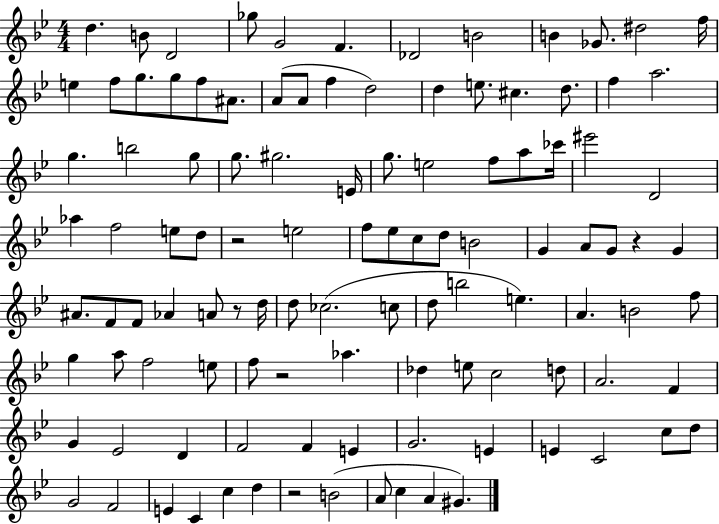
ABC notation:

X:1
T:
M:4/4
L:1/8
K:Bb
d3 =B D4 | _g =G4 F3 | _D4 =B4 | =B2 _G3/2 ^d4 f/2 |
=e2 f g3/2 g f ^A3/2 | (A A f2 d4) | d2 =e3/2 ^c3 d3/2 | f2 a6 |
g3 =b4 g | g3/2 ^g6 =E/2 | g3/2 =e4 f a _c'/2 | ^e'4 D4 |
_a2 f4 =e d | z4 =e4 | f e c d =B4 | G2 A G z2 G2 |
^A3/2 F F _A2 =A z d/2 | d (_c6 =c | d =b4 =e3) | A3 =B4 f |
g2 a f4 =e | f z4 _a3 | _d2 =e c4 =d | A6 F2 |
G2 E4 D2 | F4 F2 =E2 | G6 =E2 | =E2 C4 c d |
G4 F4 | =E2 C2 c2 d2 | z4 (=B4 | A c2 A2 ^G3) |]